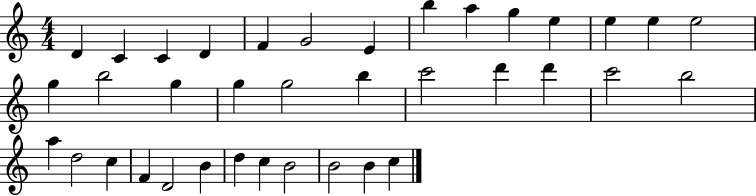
X:1
T:
M:4/4
L:1/8
K:C
D2 C2 C2 D2 | F2 G4 E2 | b2 a2 g2 e2 | e2 e2 e4 |
g2 b4 g2 | g2 g4 b2 | c'4 d'2 d'2 | c'4 b4 |
a2 d4 c2 | F2 D4 B2 | d2 c2 B4 | B4 B2 c2 |]